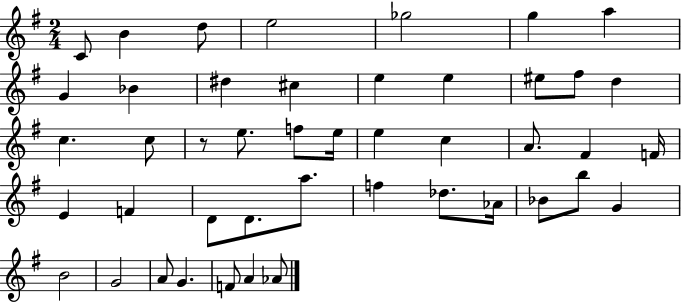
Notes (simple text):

C4/e B4/q D5/e E5/h Gb5/h G5/q A5/q G4/q Bb4/q D#5/q C#5/q E5/q E5/q E#5/e F#5/e D5/q C5/q. C5/e R/e E5/e. F5/e E5/s E5/q C5/q A4/e. F#4/q F4/s E4/q F4/q D4/e D4/e. A5/e. F5/q Db5/e. Ab4/s Bb4/e B5/e G4/q B4/h G4/h A4/e G4/q. F4/e A4/q Ab4/e